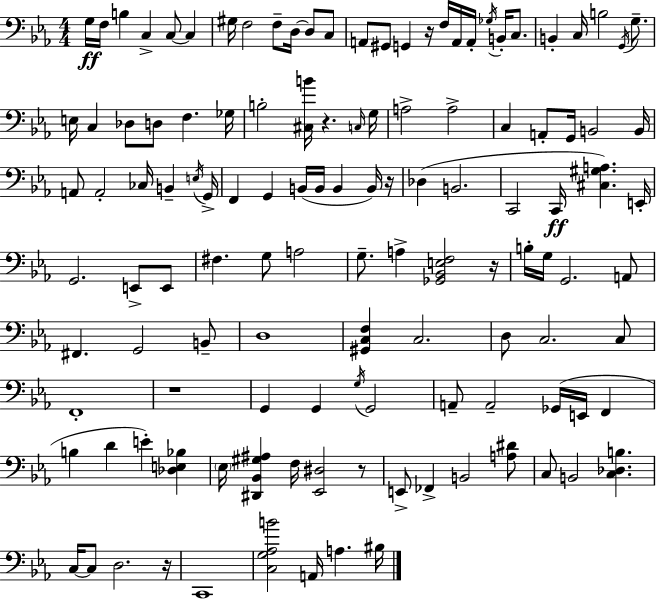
{
  \clef bass
  \numericTimeSignature
  \time 4/4
  \key ees \major
  g16\ff f16 b4 c4-> c8~ c4 | gis16 f2 f8-- d16~ d8 c8 | a,8 gis,8 g,4 r16 f16 a,16 a,16-. \acciaccatura { ges16 } b,16-. c8. | b,4-. c16 b2 \acciaccatura { g,16 } g8.-- | \break e16 c4 des8 d8 f4. ges16 | b2-. <cis b'>16 r4. \grace { c16 } g16 | a2-> a2-> | c4 a,8-. g,16 b,2 b,16 | \break a,8 a,2-. ces16 b,4-- \acciaccatura { e16 } g,16-> | f,4 g,4 b,16( b,16 b,4 b,16) r16 | des4( b,2. | c,2 c,16\ff <cis gis a>4.) e,16-. | \break g,2. e,8-> e,8 | fis4. g8 a2 | g8.-- a4-> <ges, bes, e f>2 r16 | b16-. g16 g,2. a,8 | \break fis,4. g,2 b,8-- | d1 | <gis, c f>4 c2. | d8 c2. c8 | \break f,1-. | r1 | g,4 g,4 \acciaccatura { g16 } g,2 | a,8-- a,2-- ges,16( e,16 f,4 | \break b4 d'4 e'4-.) <des e bes>4 | \parenthesize ees16 <dis, bes, gis ais>4 f16 <ees, dis>2 r8 | e,8-> fes,4-> b,2 <a dis'>8 | c8 b,2 <c des b>4. | \break c16~ c8 d2. r16 | c,1 | <c g aes b'>2 a,16 a4. bis16 | \bar "|."
}